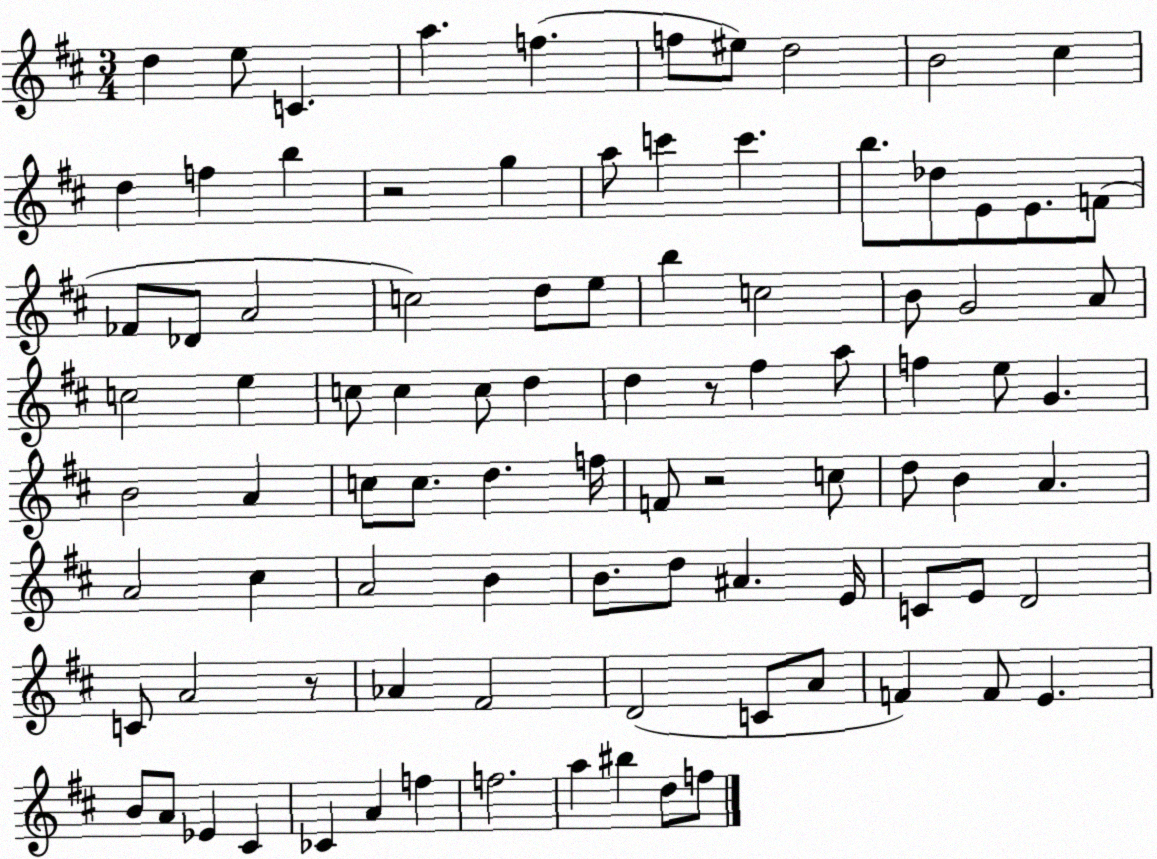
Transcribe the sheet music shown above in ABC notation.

X:1
T:
M:3/4
L:1/8
K:D
d2 e =C3 | a3 (=f3 | =f ^e) d4 | B4 c2 |
d2 =f2 b2 | z4 g2 | a =c'2 =c'3 | b3/2 _d E E3/2 (=F |
_F _D A4 | =c4) d e | b2 =c4 | B G4 A |
=c4 e2 | =c =c2 =c d2 | d2 z f2 a | =f2 e G3 |
B4 A2 | =c =c3/2 d3 =f/2 | =F z4 =c | d B2 A3 |
A4 c2 | A4 B2 | B3/2 d ^A3 E/2 | =C E D4 |
=C A4 z | _A2 F4 | (D4 =C A | =F2) =F E3 |
B A _E2 C2 | _C2 A2 =f2 | =f6 | a2 ^b2 d =f |]